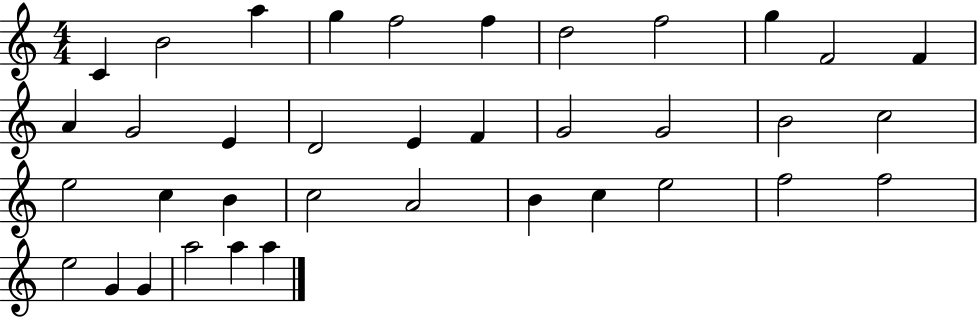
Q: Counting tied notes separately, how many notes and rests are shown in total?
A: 37